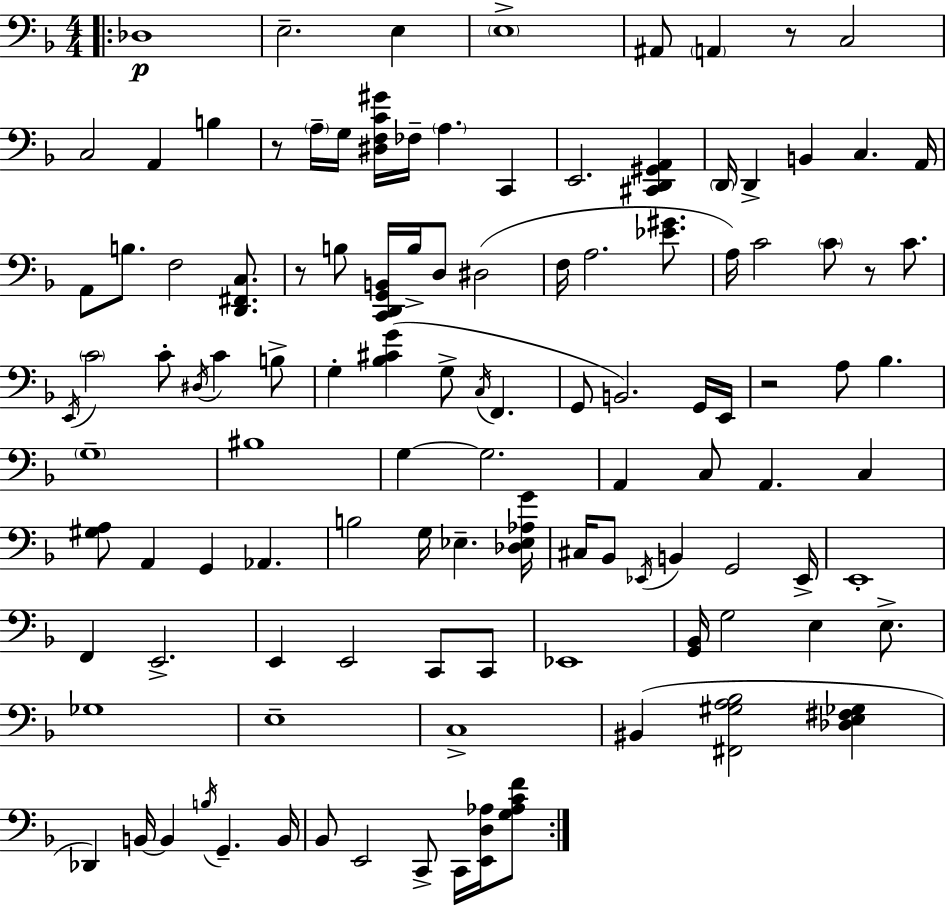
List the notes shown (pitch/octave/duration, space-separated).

Db3/w E3/h. E3/q E3/w A#2/e A2/q R/e C3/h C3/h A2/q B3/q R/e A3/s G3/s [D#3,F3,C4,G#4]/s Fb3/s A3/q. C2/q E2/h. [C#2,D2,G#2,A2]/q D2/s D2/q B2/q C3/q. A2/s A2/e B3/e. F3/h [D2,F#2,C3]/e. R/e B3/e [C2,D2,G2,B2]/s B3/s D3/e D#3/h F3/s A3/h. [Eb4,G#4]/e. A3/s C4/h C4/e R/e C4/e. {E2/s} C4/h C4/e {D#3/s} C4/q B3/e G3/q [Bb3,C#4,G4]/q G3/e {C3/s} F2/q. G2/e B2/h. G2/s E2/s R/h A3/e Bb3/q. G3/w B#3/w G3/q G3/h. A2/q C3/e A2/q. C3/q [G#3,A3]/e A2/q G2/q Ab2/q. B3/h G3/s Eb3/q. [Db3,Eb3,Ab3,G4]/s C#3/s Bb2/e {Eb2/s} B2/q G2/h Eb2/s E2/w F2/q E2/h. E2/q E2/h C2/e C2/e Eb2/w [G2,Bb2]/s G3/h E3/q E3/e. Gb3/w E3/w C3/w B#2/q [F#2,G#3,A3,Bb3]/h [Db3,E3,F#3,Gb3]/q Db2/q B2/s B2/q {B3/s} G2/q. B2/s Bb2/e E2/h C2/e C2/s [E2,D3,Ab3]/s [G3,Ab3,C4,F4]/e